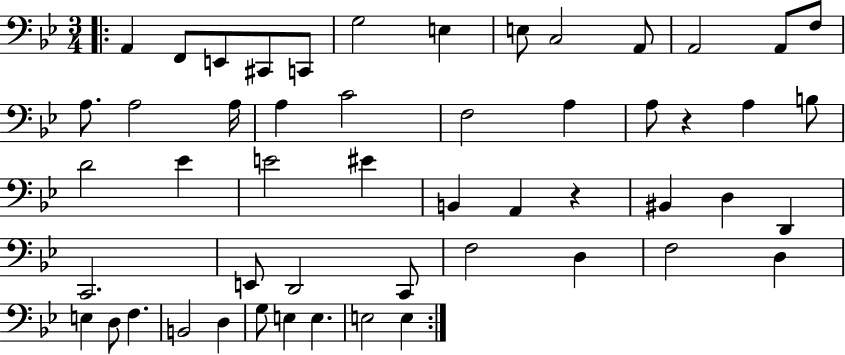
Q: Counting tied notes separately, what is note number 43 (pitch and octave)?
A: F3